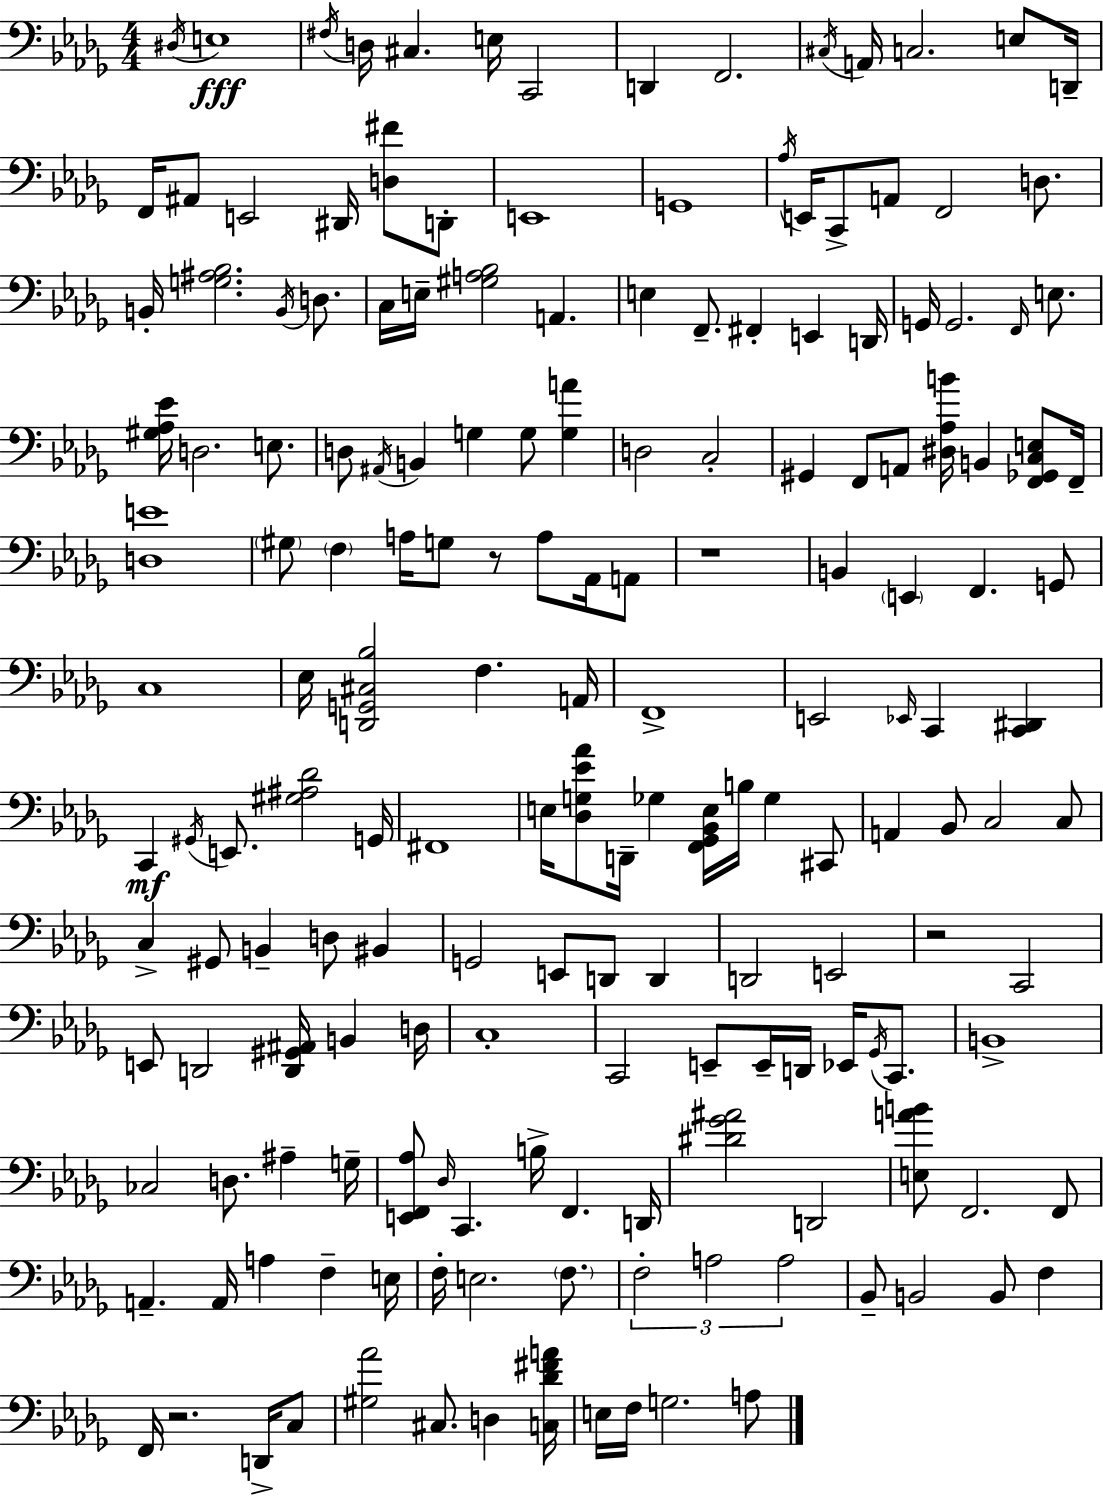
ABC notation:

X:1
T:
M:4/4
L:1/8
K:Bbm clef=bass
{/^D,/2} !fff!=E,8 | {/^F,/2} =D,/2 ^C,3 =E,/2 =C,,4 | =D,,2 F,,6 | {/^C,/2} =A,,/2 =C,6 =E, !tenuto!=D,,/2 |
F,,/2 ^A,, =E,,4 ^D,,/2 [=D,^F] .=D,, | =E,,8 | =G,,8 | {/A,/2} =E,,/2 !accent!C,, =A,, F,,4 =D,3/2 |
.=B,,/2 [=G,^A,_B,]6 {/=B,,/2} =D,3/2 | C,/2 !tenuto!=E,/2 [^G,=A,B,]4 =A,,3 | =E,2 !tenuto!F,,3/2 .^F,,2 =E,,2 =D,,/2 | =G,,/2 =G,,6 {F,,/2} =E,3/2 |
[^G,A,E]/2 =D,6 =E,3/2 | =D, {/^A,,/2} =B,,2 =G,2 =G, [=G,=A]2 | =D,4 .C,4 | ^G,,2 F,, =A,, [^D,_A,=B]/2 =B,,2 [F,,_G,,C,=E,] !tenuto!F,,/2 |
[=D,=E]8 | ^G, F,2 =A,/2 =G, z =A, _A,,/2 =A,, | z8 | =B,,2 =E,,2 F,,3 =G,, |
C,8 | E,/2 [=D,,=G,,^C,B,]4 F,3 =A,,/2 | !accent!F,,8 | =E,,4 {_E,,/2} C,,2 [C,,^D,,]2 |
!mf!C,,2 {/^G,,/2} =E,,3/2 [^G,^A,D]4 =G,,/2 | ^F,,8 | =E,/2 [D,=G,_EA] !tenuto!=D,,/2 _G,2 [F,,_G,,B,,=E,]/2 =B,/2 _G,2 ^C,, | =A,,2 B,, C,4 C, |
!accent!C,2 ^G,, !tenuto!=B,,2 =D, ^B,,2 | =G,,4 =E,, =D,, =D,,2 | =D,,4 =E,,4 | z4 C,,4 |
=E,, =D,,4 [=D,,^G,,^A,,]/2 =B,,2 =D,/2 | .C,8 | C,,4 !tenuto!=E,, !tenuto!=E,,/2 =D,,/2 _E,,/2 {/G,,/2} C,,3/2 | !accent!=B,,8 |
_C,4 =D,3/2 !tenuto!^A,2 !tenuto!=G,/2 | [=E,,F,,A,] {D,/2} C,,3 !accent!=B,/2 F,,3 =D,,/2 | [^DG^A]4 =D,,4 | [=E,=A=B] F,,6 F,, |
!tenuto!=A,,3 =A,,/2 =A,2 !tenuto!F,2 =E,/2 | .F,/2 =E,6 F,3/2 | (3.F,4 =A,4 =A,4 | !tenuto!B,, =B,,4 =B,, F,2 |
F,,/2 z6 !accent!=D,,/2 C, | [^G,A]4 ^C,3/2 =D,2 [=C,_D^F=A]/2 | =E,/2 F,/2 =G,6 =A, |]